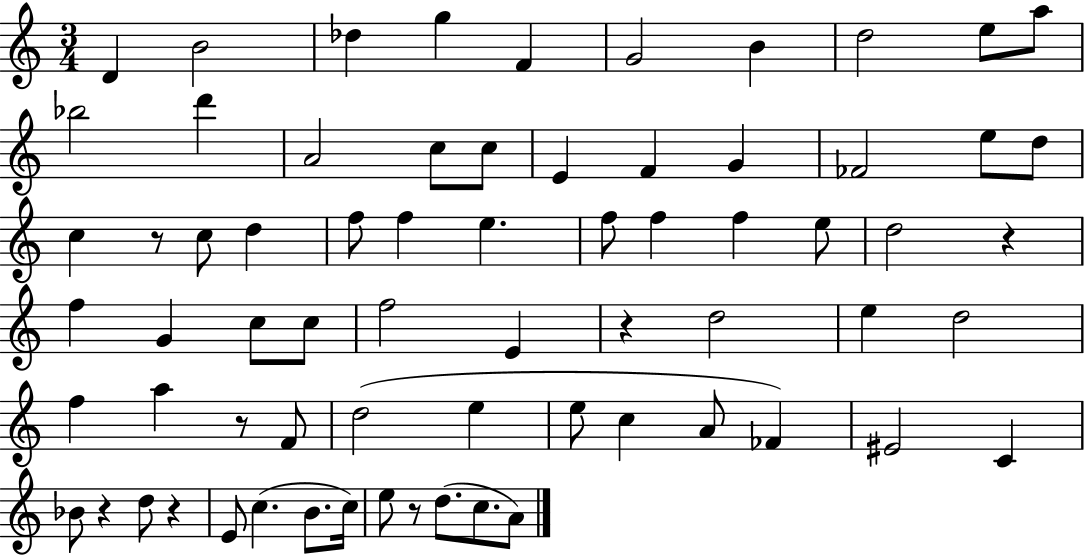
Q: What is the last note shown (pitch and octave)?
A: A4